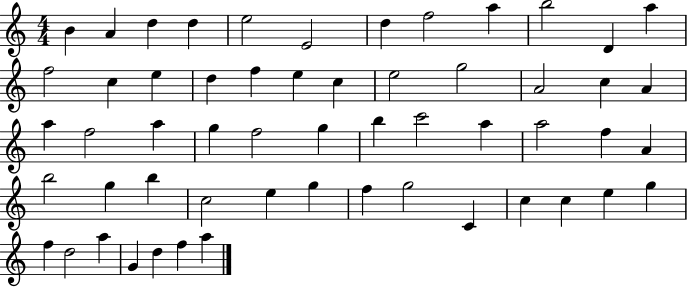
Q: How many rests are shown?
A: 0